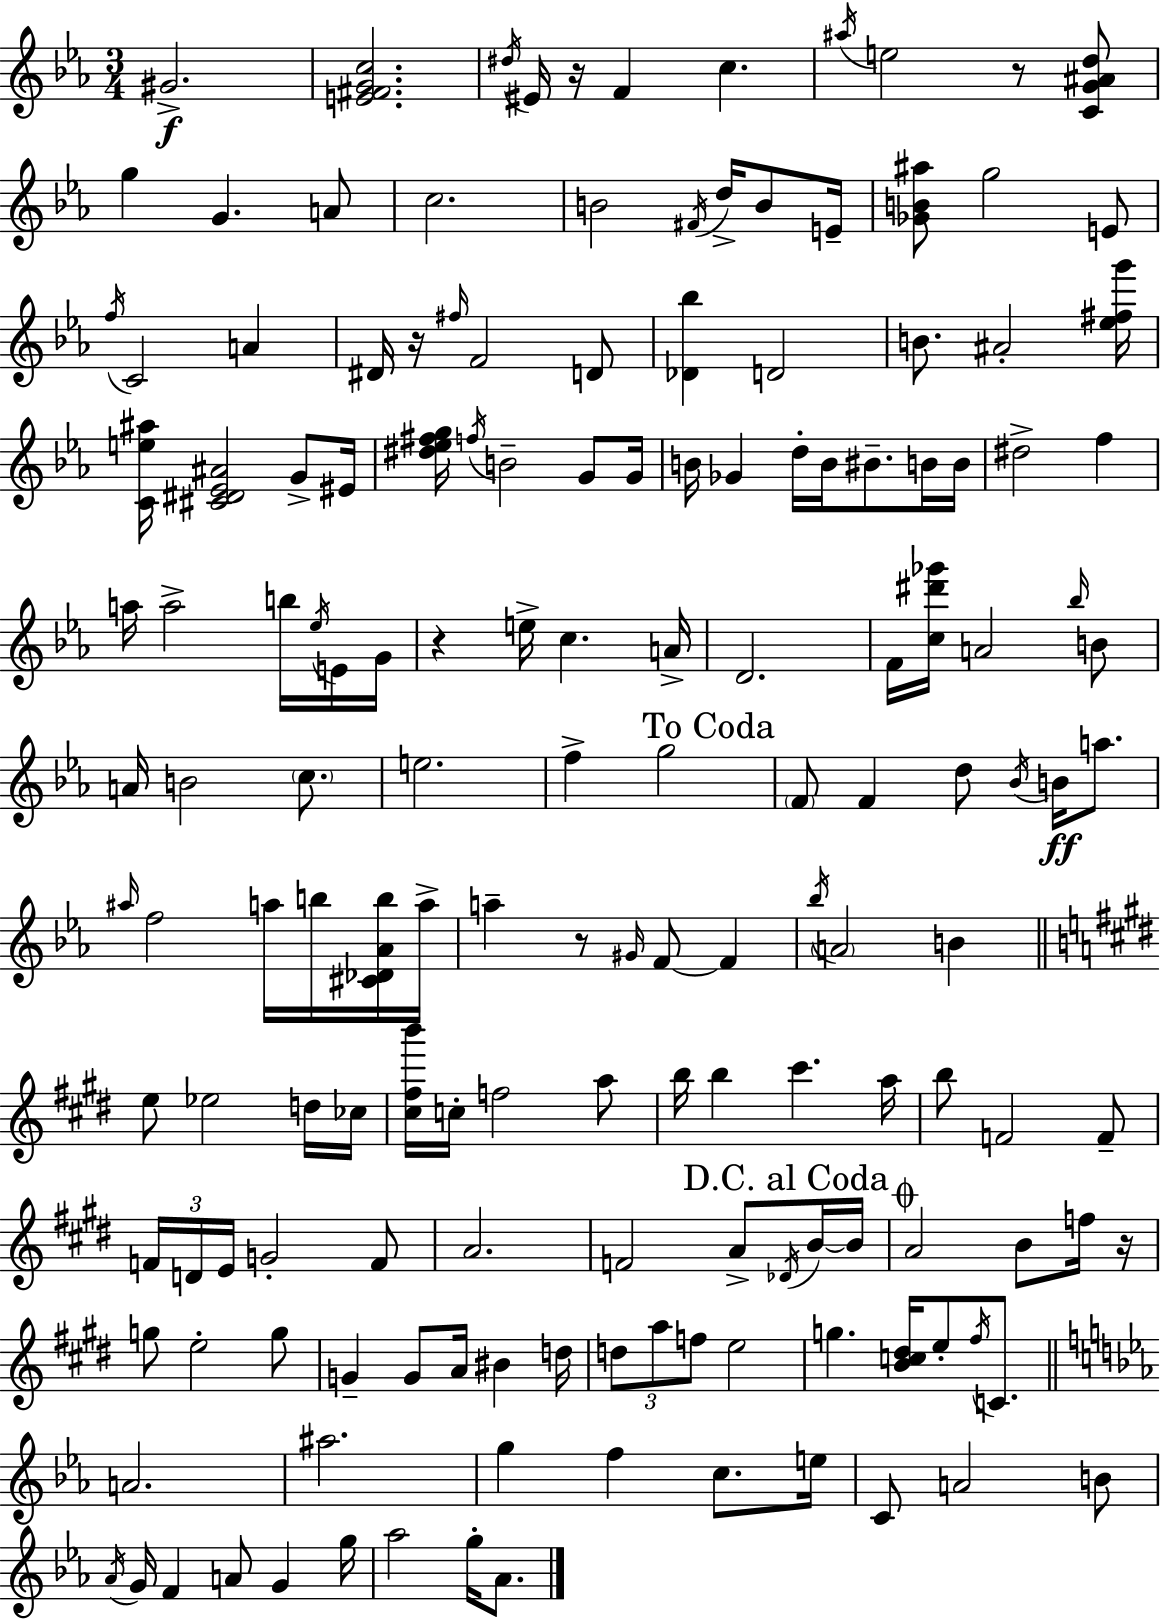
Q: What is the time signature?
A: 3/4